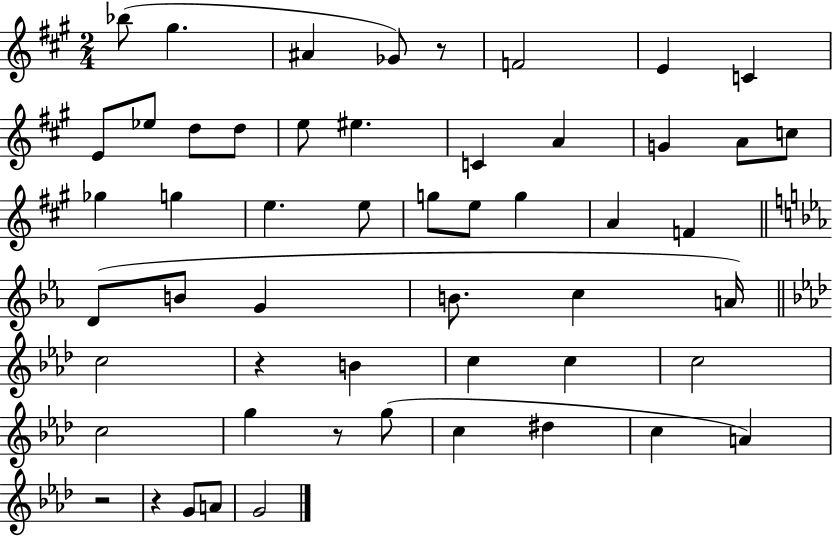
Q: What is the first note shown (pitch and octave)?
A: Bb5